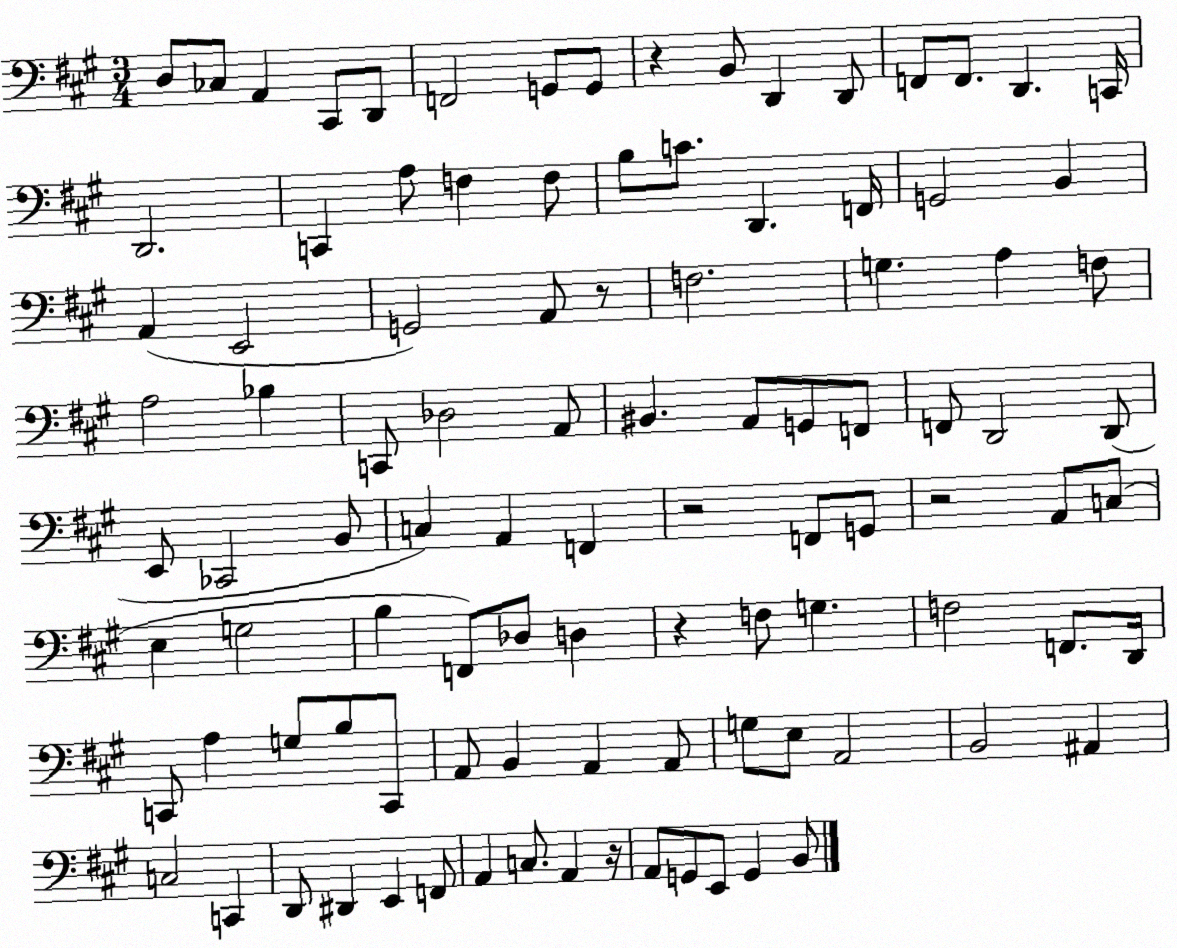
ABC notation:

X:1
T:
M:3/4
L:1/8
K:A clef=bass
D, _C, A,,2 ^C,, D,, | =F,,4 =G,, =G,, | z2 B,, D,,2 D,, | =F,, =F,,3/2 D,,3 =C,,/2 |
D,,6 | =C,,2 A, =F,2 =F, | B, =C3/2 D,,3 =F,,/2 | =G,,4 B,,2 |
(A,,2 E,,4 | =G,,4) A,, z | =F,6 | =G,3 A,2 =F, |
A,4 _B,2 | =C,, _D,4 A,, | ^B,,3 A,, =G,, =F,, | =F,, D,,4 (D,, |
E,, _C,,4 B,, | =C,2) A,,2 =F,,2 | z4 =F,, =G,, | z4 A,, (=C, |
E,2 =G,4 | B,2 =F,,) _D, =D,2 | z2 =F, =G,3 | =F,4 =F,,3/2 D,,/2 |
=C,, A,2 =G, B, =C,, | A,, B,,2 A,,2 A,, | =G, E, A,,4 | B,,4 ^A,,2 |
=C,4 =C,,2 | D,, ^D,,2 E,,2 =F,, | A,,2 =C,3/2 A,,2 z/2 | A,, =G,, E,, =G,,2 B,, |]